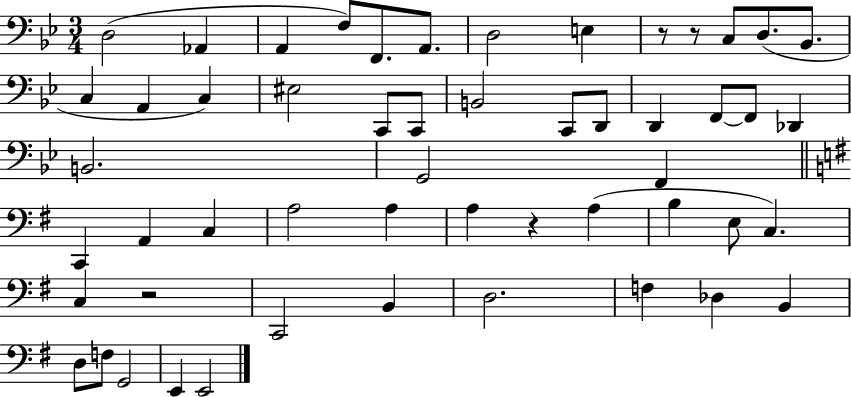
X:1
T:
M:3/4
L:1/8
K:Bb clef=bass
(D,4 _A,,2 | A,,2 F,) F,,3/2 A,,3/2 | D,4 =E,2 | z z C, (D,3/2 B,,3/2 |
C,2 A,,2 C,2) | ^E,4 C,, C,, | =B,,4 C,, D,, | D,,2 F,,- F,, _D,,2 |
=B,,6 | G,,4 F,,2 ||
K:Em clef=bass
C,,2 A,,2 C,2 | A,4 A,2 | A,2 z2 (A,2 | B,2 E, C,3) |
C,2 z4 | C,,4 B,,2 | D,6 | =F,2 _D,2 B,,2 |
D, =F, G,,4 | E,,2 E,,4 |]